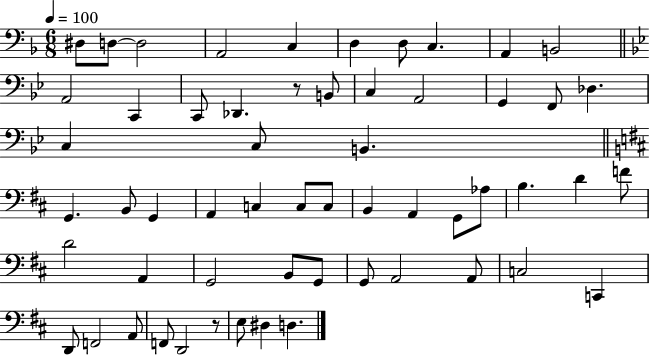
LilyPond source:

{
  \clef bass
  \numericTimeSignature
  \time 6/8
  \key f \major
  \tempo 4 = 100
  dis8 d8~ d2 | a,2 c4 | d4 d8 c4. | a,4 b,2 | \break \bar "||" \break \key g \minor a,2 c,4 | c,8 des,4. r8 b,8 | c4 a,2 | g,4 f,8 des4. | \break c4 c8 b,4. | \bar "||" \break \key b \minor g,4. b,8 g,4 | a,4 c4 c8 c8 | b,4 a,4 g,8 aes8 | b4. d'4 f'8 | \break d'2 a,4 | g,2 b,8 g,8 | g,8 a,2 a,8 | c2 c,4 | \break d,8 f,2 a,8 | f,8 d,2 r8 | e8 dis4 d4. | \bar "|."
}